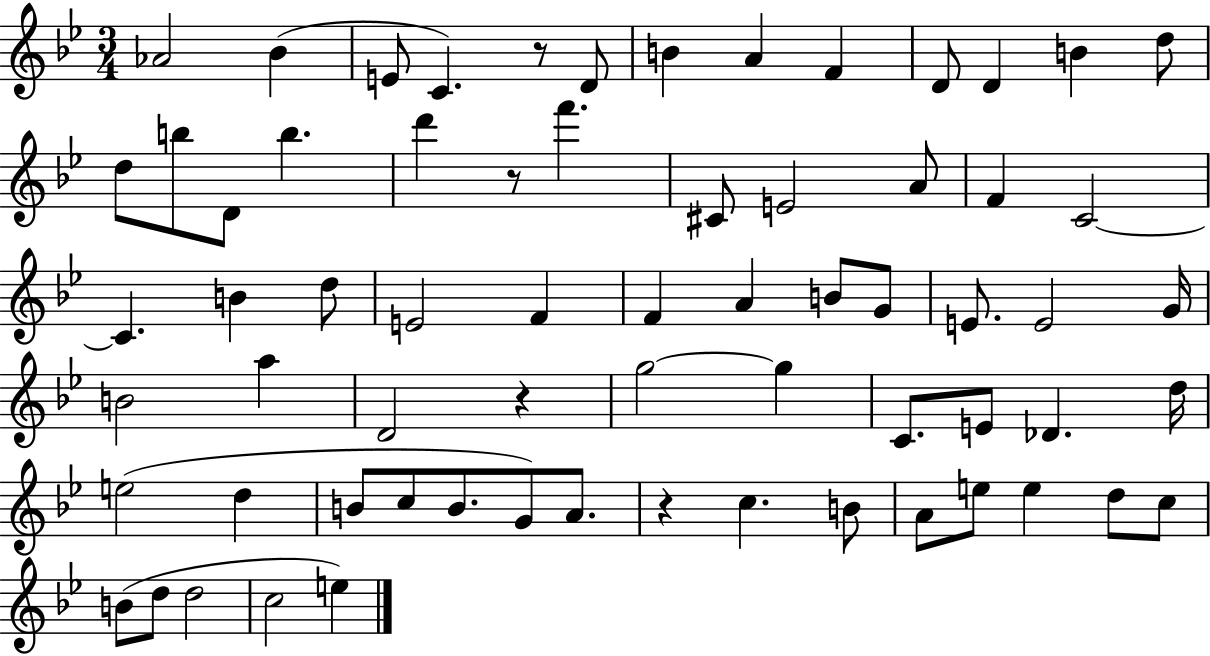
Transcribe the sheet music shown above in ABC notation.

X:1
T:
M:3/4
L:1/8
K:Bb
_A4 (B2 | =E C3) z D | =B2 A2 F2 | D D2 =B2 d |
d =b D =b3 | d'2 z f'3 | ^C =E4 A | F2 C4- |
C3 =B2 d | =E4 F2 | F2 A2 =B G | =E3/2 =E4 G/2 |
=B4 a2 | D4 z2 | g4- g2 | C3/2 =E _D3 =d/2 |
(=e4 d2 | =B c =B3/2 G) A3/2 | z2 c3 =B | A =e =e2 d c |
(=B d d4 | c4 =e2) |]